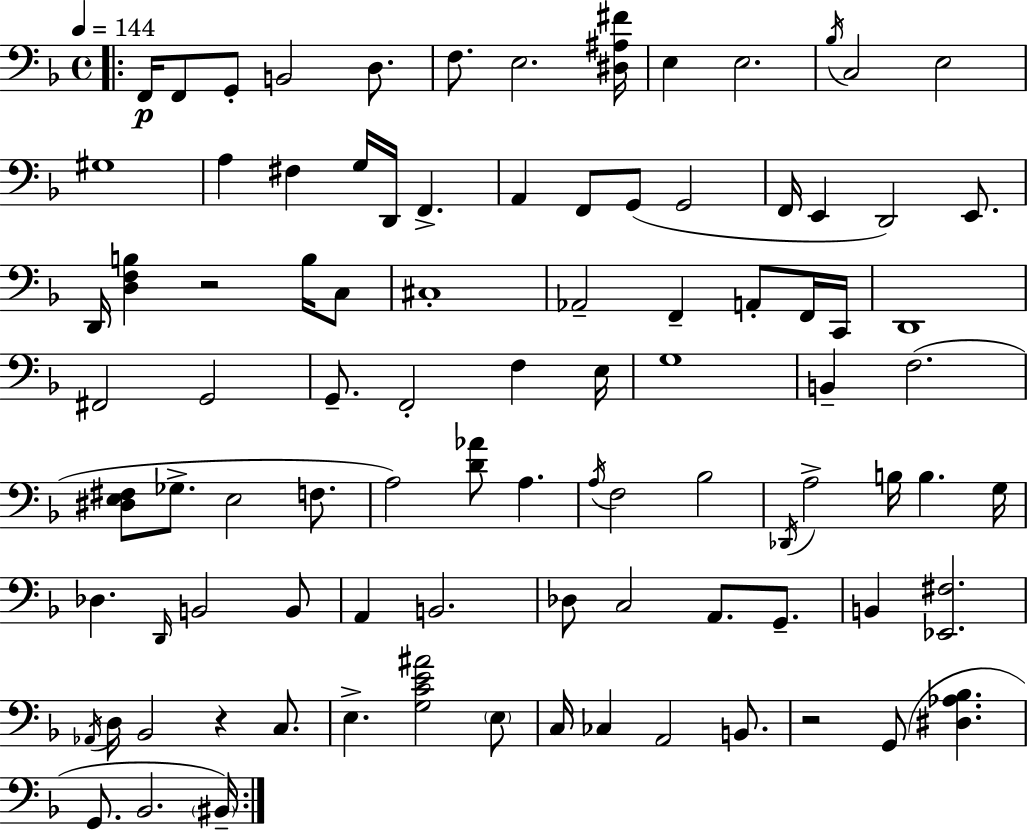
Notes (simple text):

F2/s F2/e G2/e B2/h D3/e. F3/e. E3/h. [D#3,A#3,F#4]/s E3/q E3/h. {Bb3/s} C3/h E3/h G#3/w A3/q F#3/q G3/s D2/s F2/q. A2/q F2/e G2/e G2/h F2/s E2/q D2/h E2/e. D2/s [D3,F3,B3]/q R/h B3/s C3/e C#3/w Ab2/h F2/q A2/e F2/s C2/s D2/w F#2/h G2/h G2/e. F2/h F3/q E3/s G3/w B2/q F3/h. [D#3,E3,F#3]/e Gb3/e. E3/h F3/e. A3/h [D4,Ab4]/e A3/q. {A3/s} F3/h Bb3/h {Db2/s} A3/h B3/s B3/q. G3/s Db3/q. {D2/s} B2/h B2/e A2/q B2/h. Db3/e C3/h A2/e. G2/e. B2/q [Eb2,F#3]/h. {Ab2/s} D3/s Bb2/h R/q C3/e. E3/q. [G3,C4,E4,A#4]/h E3/e C3/s Cb3/q A2/h B2/e. R/h G2/e [D#3,Ab3,Bb3]/q. G2/e. Bb2/h. B#2/s